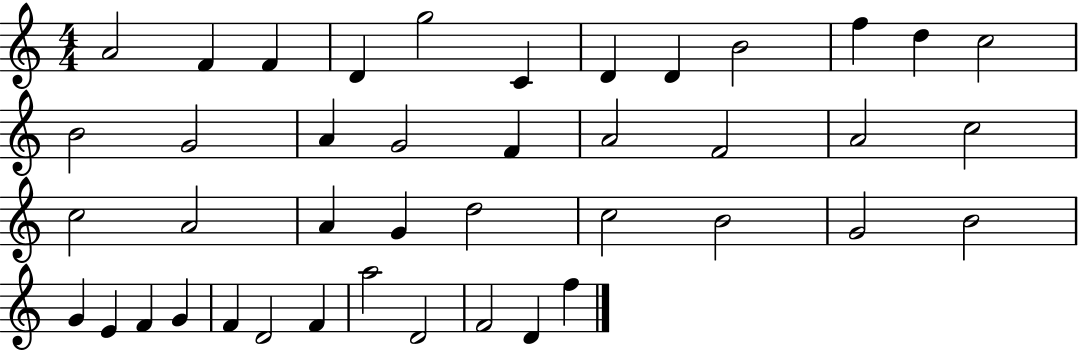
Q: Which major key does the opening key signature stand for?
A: C major